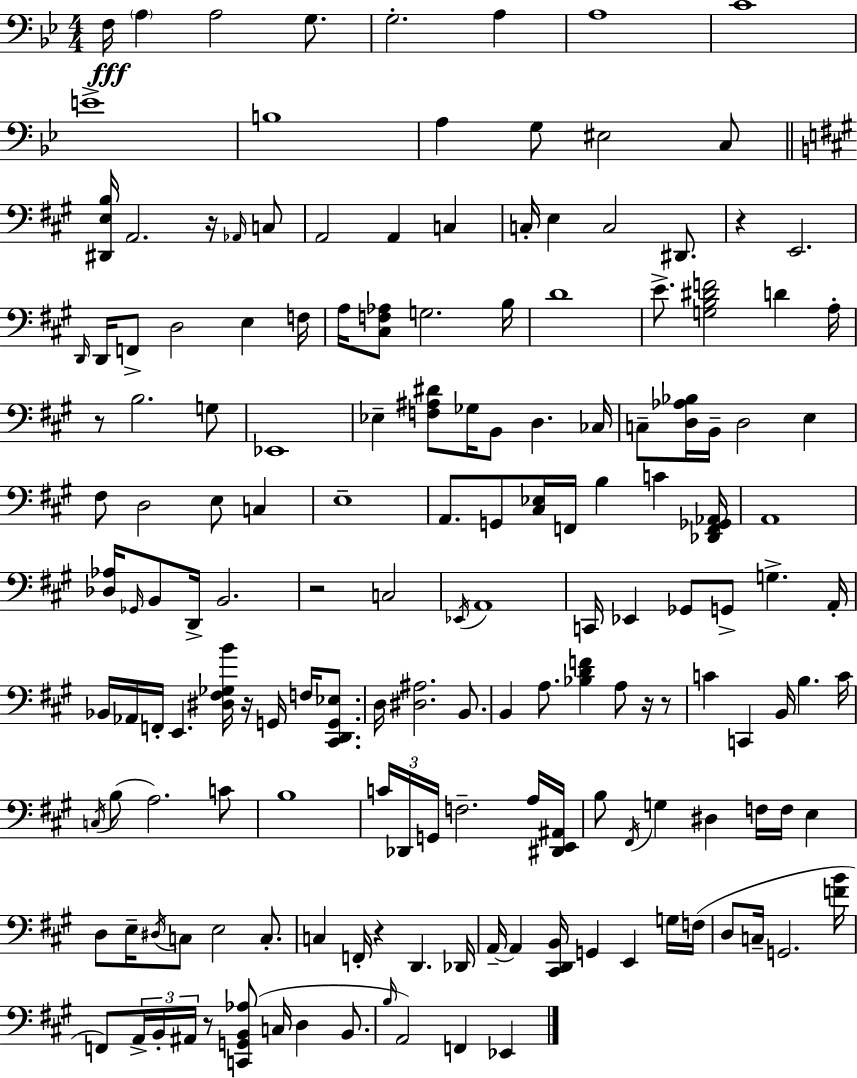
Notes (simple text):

F3/s A3/q A3/h G3/e. G3/h. A3/q A3/w C4/w E4/w B3/w A3/q G3/e E#3/h C3/e [D#2,E3,B3]/s A2/h. R/s {Ab2/s} C3/e A2/h A2/q C3/q C3/s E3/q C3/h D#2/e. R/q E2/h. {D2/s} D2/s F2/e D3/h E3/q F3/s A3/s [C#3,F3,Ab3]/e G3/h. B3/s D4/w E4/e. [G3,B3,D#4,F4]/h D4/q A3/s R/e B3/h. G3/e Eb2/w Eb3/q [F3,A#3,D#4]/e Gb3/s B2/e D3/q. Cb3/s C3/e [D3,Ab3,Bb3]/s B2/s D3/h E3/q F#3/e D3/h E3/e C3/q E3/w A2/e. G2/e [C#3,Eb3]/s F2/s B3/q C4/q [Db2,F2,Gb2,Ab2]/s A2/w [Db3,Ab3]/s {Gb2/s} B2/e D2/s B2/h. R/h C3/h {Eb2/s} A2/w C2/s Eb2/q Gb2/e G2/e G3/q. A2/s Bb2/s Ab2/s F2/s E2/q. [D#3,F#3,Gb3,B4]/s R/s G2/s F3/s [C#2,D2,G2,Eb3]/e. D3/s [D#3,A#3]/h. B2/e. B2/q A3/e. [Bb3,D4,F4]/q A3/e R/s R/e C4/q C2/q B2/s B3/q. C4/s {C3/s} B3/e A3/h. C4/e B3/w 3(C4/s Db2/s G2/s) F3/h. A3/s [D#2,E2,A#2]/s B3/e {F#2/s} G3/q D#3/q F3/s F3/s E3/q D3/e E3/s {D#3/s} C3/e E3/h C3/e. C3/q F2/s R/q D2/q. Db2/s A2/s A2/q [C#2,D2,B2]/s G2/q E2/q G3/s F3/s D3/e C3/s G2/h. [F4,B4]/s F2/e 3(A2/s B2/s A#2/s) R/e [C2,G2,B2,Ab3]/e C3/s D3/q B2/e. {B3/s} A2/h F2/q Eb2/q